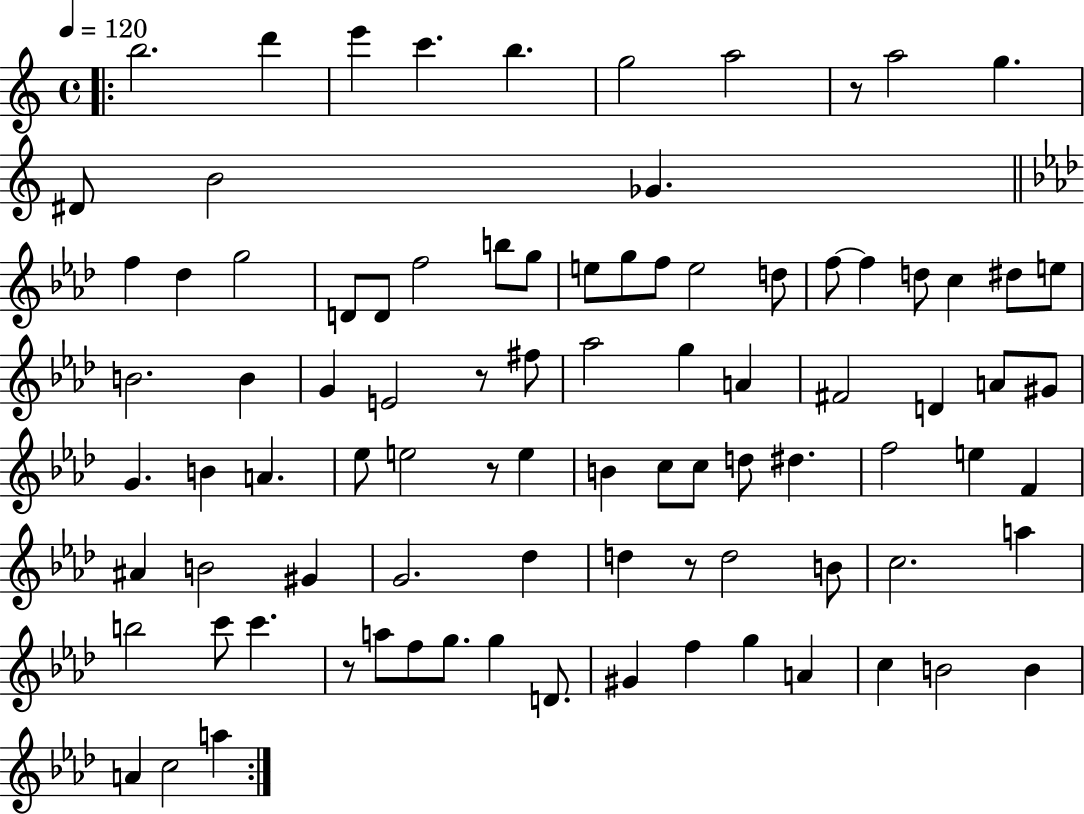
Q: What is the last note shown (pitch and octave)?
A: A5